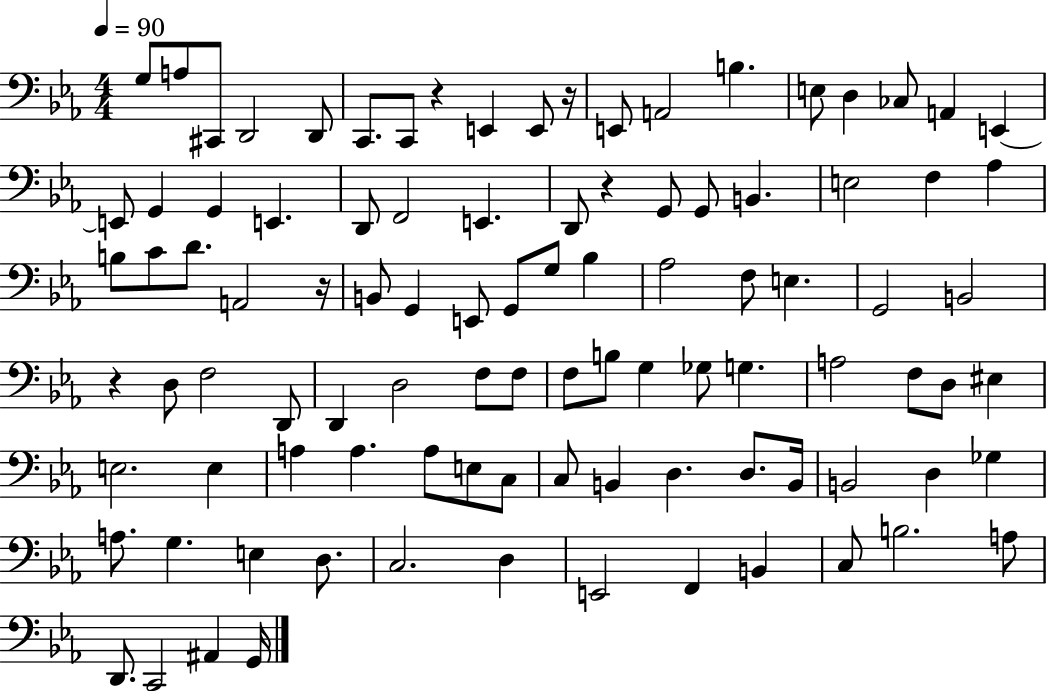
{
  \clef bass
  \numericTimeSignature
  \time 4/4
  \key ees \major
  \tempo 4 = 90
  g8 a8 cis,8 d,2 d,8 | c,8. c,8 r4 e,4 e,8 r16 | e,8 a,2 b4. | e8 d4 ces8 a,4 e,4~ | \break e,8 g,4 g,4 e,4. | d,8 f,2 e,4. | d,8 r4 g,8 g,8 b,4. | e2 f4 aes4 | \break b8 c'8 d'8. a,2 r16 | b,8 g,4 e,8 g,8 g8 bes4 | aes2 f8 e4. | g,2 b,2 | \break r4 d8 f2 d,8 | d,4 d2 f8 f8 | f8 b8 g4 ges8 g4. | a2 f8 d8 eis4 | \break e2. e4 | a4 a4. a8 e8 c8 | c8 b,4 d4. d8. b,16 | b,2 d4 ges4 | \break a8. g4. e4 d8. | c2. d4 | e,2 f,4 b,4 | c8 b2. a8 | \break d,8. c,2 ais,4 g,16 | \bar "|."
}